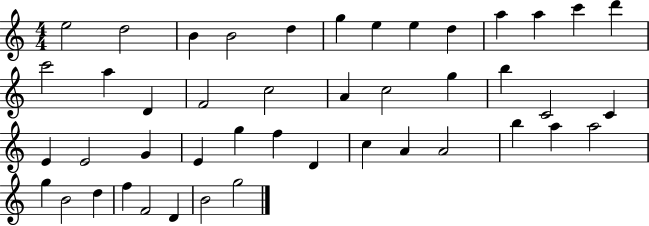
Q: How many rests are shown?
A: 0